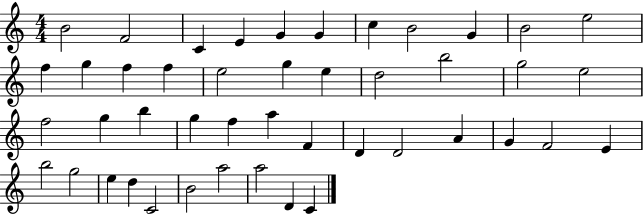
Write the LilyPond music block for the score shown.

{
  \clef treble
  \numericTimeSignature
  \time 4/4
  \key c \major
  b'2 f'2 | c'4 e'4 g'4 g'4 | c''4 b'2 g'4 | b'2 e''2 | \break f''4 g''4 f''4 f''4 | e''2 g''4 e''4 | d''2 b''2 | g''2 e''2 | \break f''2 g''4 b''4 | g''4 f''4 a''4 f'4 | d'4 d'2 a'4 | g'4 f'2 e'4 | \break b''2 g''2 | e''4 d''4 c'2 | b'2 a''2 | a''2 d'4 c'4 | \break \bar "|."
}